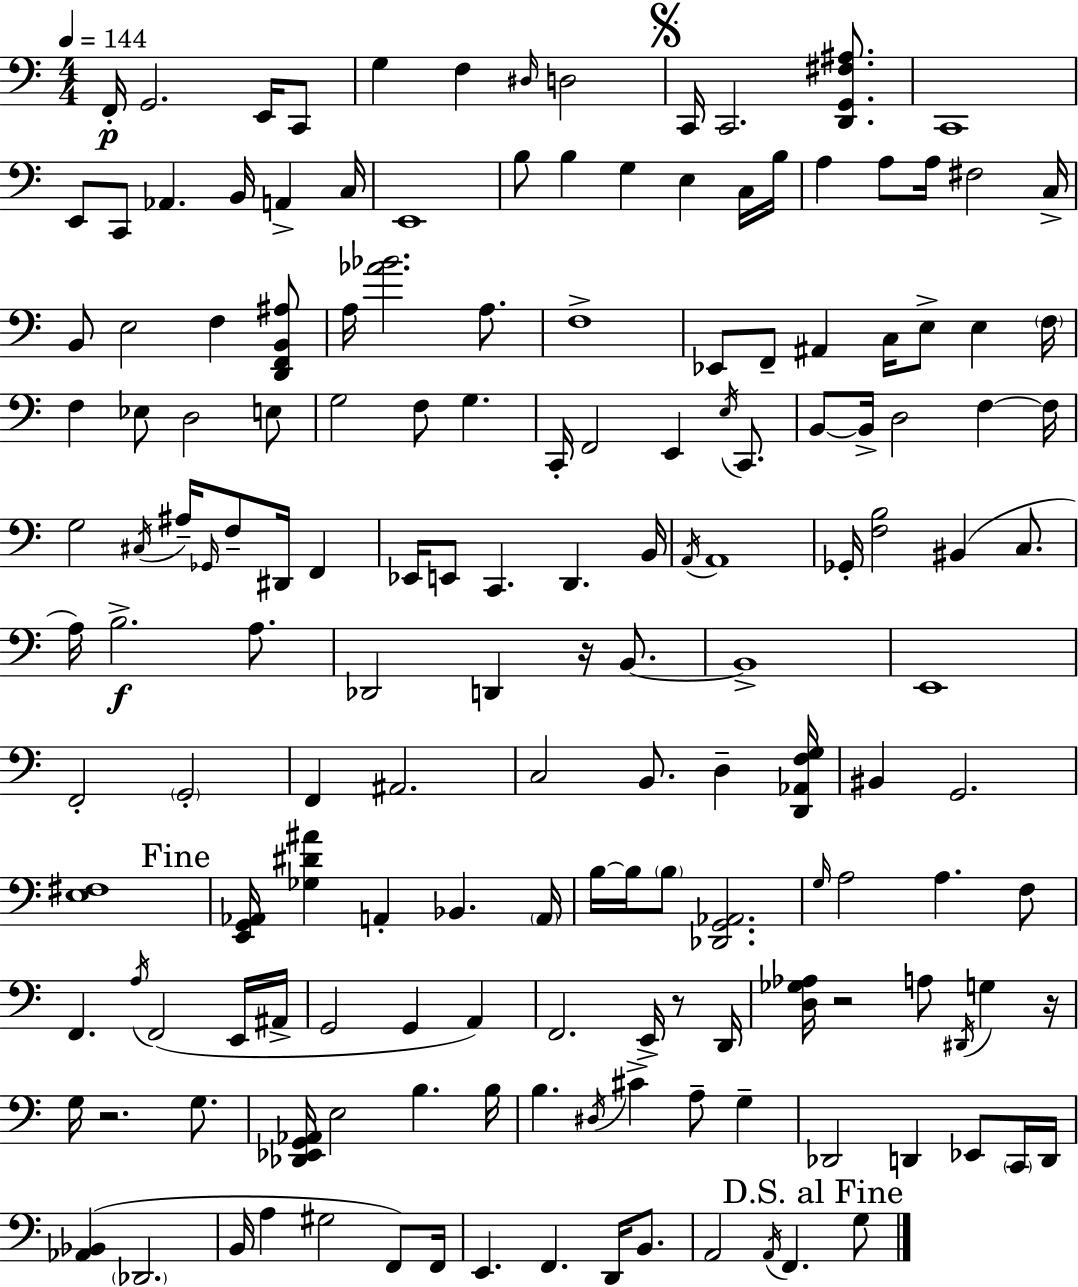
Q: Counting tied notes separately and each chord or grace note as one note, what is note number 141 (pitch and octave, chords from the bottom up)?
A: Eb2